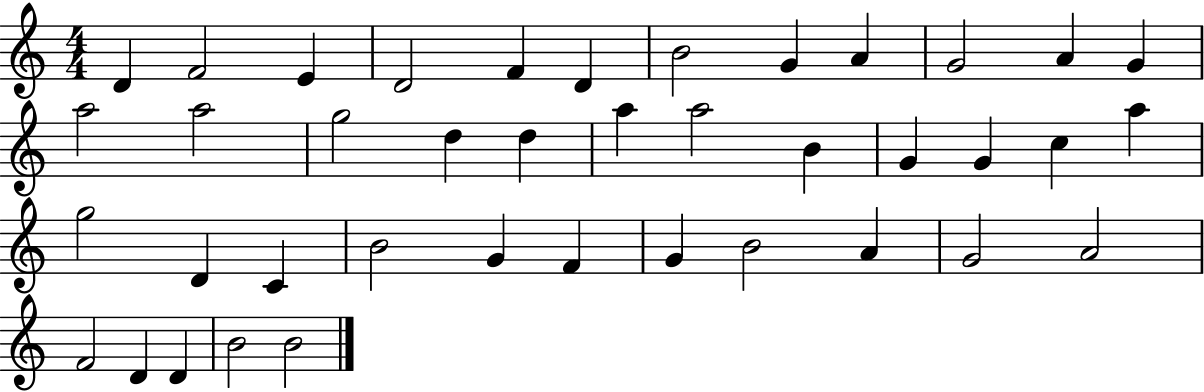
X:1
T:
M:4/4
L:1/8
K:C
D2 F4 E2 | D4 F2 D2 | B4 G2 A2 | G4 A2 G2 |
a4 a4 | g4 d2 d2 | a2 a4 B2 | G2 G2 c2 a2 |
g4 D2 C2 | B4 G2 F2 | G2 B4 A2 | G4 A4 |
F4 D2 D2 | B4 B4 |]